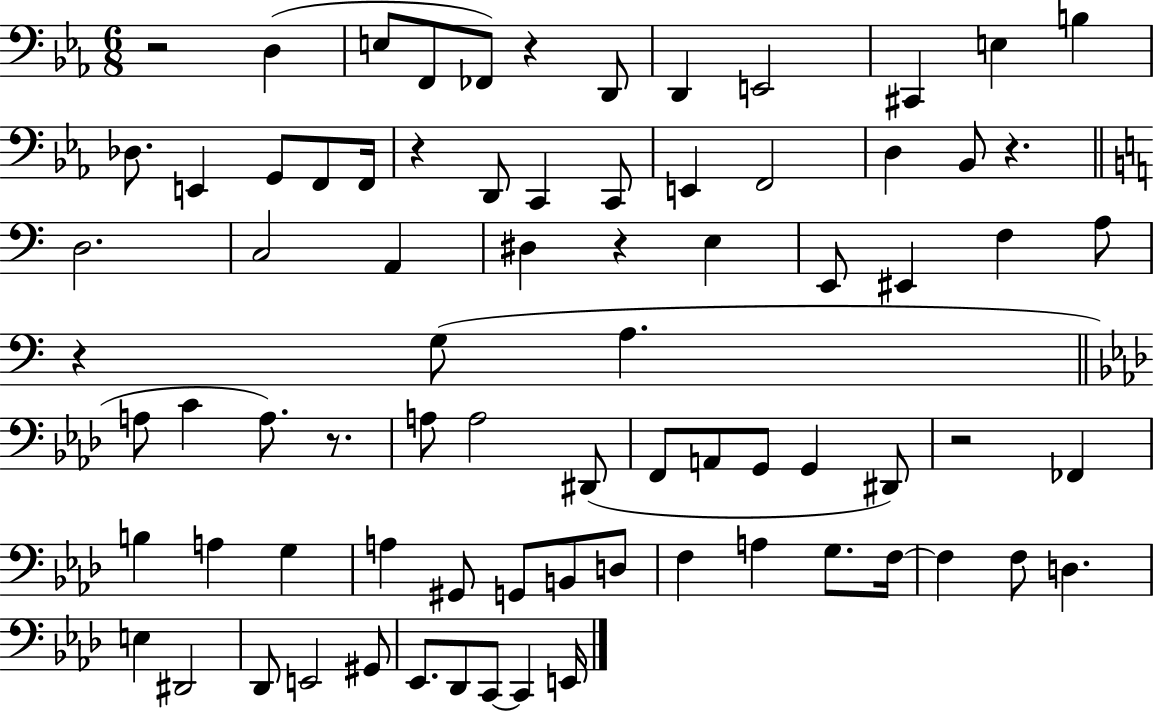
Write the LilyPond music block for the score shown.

{
  \clef bass
  \numericTimeSignature
  \time 6/8
  \key ees \major
  r2 d4( | e8 f,8 fes,8) r4 d,8 | d,4 e,2 | cis,4 e4 b4 | \break des8. e,4 g,8 f,8 f,16 | r4 d,8 c,4 c,8 | e,4 f,2 | d4 bes,8 r4. | \break \bar "||" \break \key c \major d2. | c2 a,4 | dis4 r4 e4 | e,8 eis,4 f4 a8 | \break r4 g8( a4. | \bar "||" \break \key aes \major a8 c'4 a8.) r8. | a8 a2 dis,8( | f,8 a,8 g,8 g,4 dis,8) | r2 fes,4 | \break b4 a4 g4 | a4 gis,8 g,8 b,8 d8 | f4 a4 g8. f16~ | f4 f8 d4. | \break e4 dis,2 | des,8 e,2 gis,8 | ees,8. des,8 c,8~ c,4 e,16 | \bar "|."
}